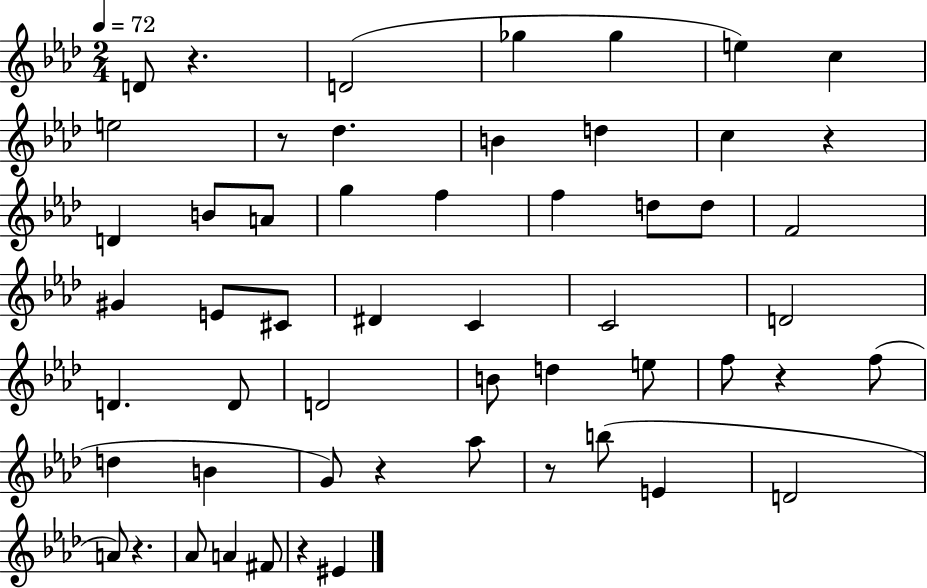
{
  \clef treble
  \numericTimeSignature
  \time 2/4
  \key aes \major
  \tempo 4 = 72
  d'8 r4. | d'2( | ges''4 ges''4 | e''4) c''4 | \break e''2 | r8 des''4. | b'4 d''4 | c''4 r4 | \break d'4 b'8 a'8 | g''4 f''4 | f''4 d''8 d''8 | f'2 | \break gis'4 e'8 cis'8 | dis'4 c'4 | c'2 | d'2 | \break d'4. d'8 | d'2 | b'8 d''4 e''8 | f''8 r4 f''8( | \break d''4 b'4 | g'8) r4 aes''8 | r8 b''8( e'4 | d'2 | \break a'8) r4. | aes'8 a'4 fis'8 | r4 eis'4 | \bar "|."
}